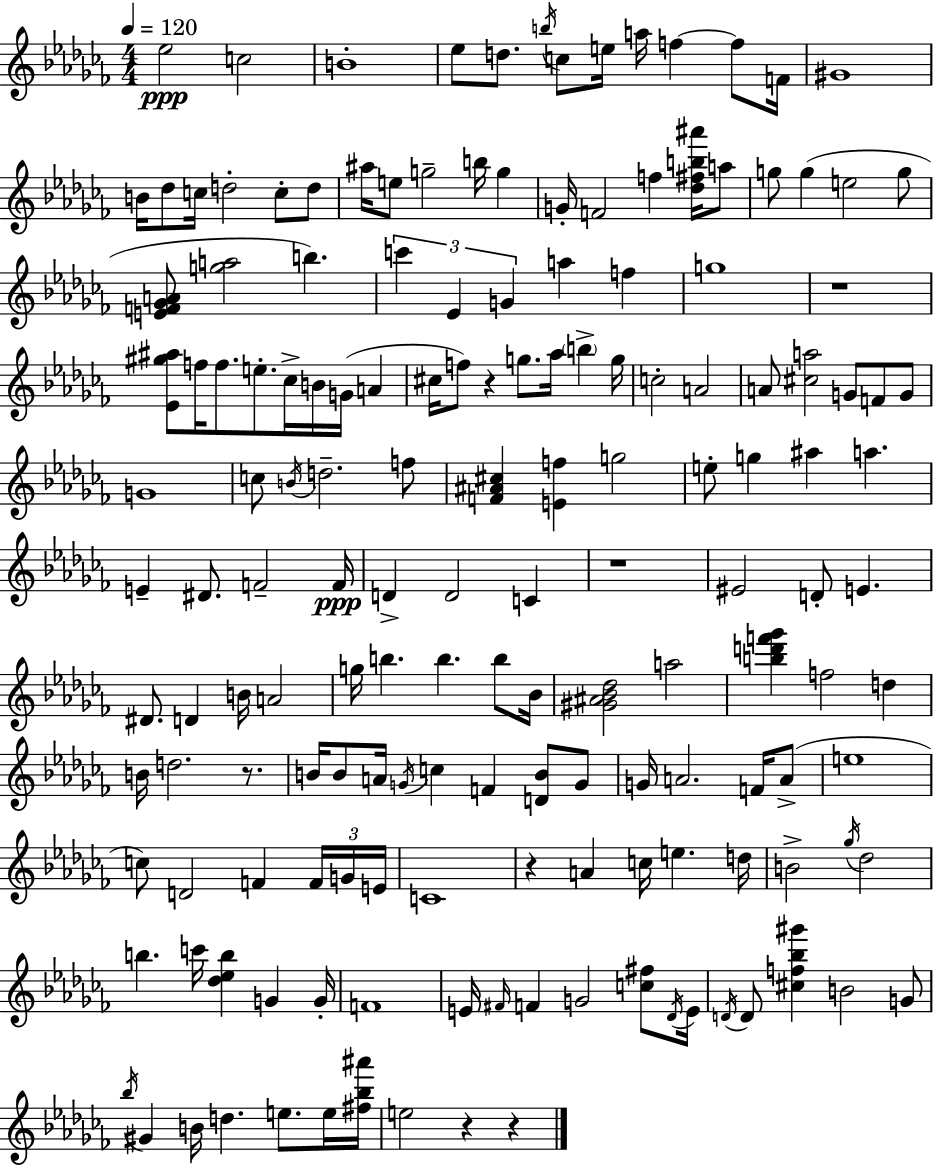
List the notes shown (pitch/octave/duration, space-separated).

Eb5/h C5/h B4/w Eb5/e D5/e. {B5/s} C5/e E5/s A5/s F5/q F5/e F4/s G#4/w B4/s Db5/e C5/s D5/h C5/e D5/e A#5/s E5/e G5/h B5/s G5/q G4/s F4/h F5/q [Db5,F#5,B5,A#6]/s A5/e G5/e G5/q E5/h G5/e [E4,F4,Gb4,A4]/e [G5,A5]/h B5/q. 3(C6/q Eb4/q G4/q) A5/q F5/q G5/w R/w [Eb4,G#5,A#5]/e F5/s F5/e. E5/e. Cb5/s B4/s G4/s A4/q C#5/s F5/e R/q G5/e. Ab5/s B5/q G5/s C5/h A4/h A4/e [C#5,A5]/h G4/e F4/e G4/e G4/w C5/e {B4/s} D5/h. F5/e [F4,A#4,C#5]/q [E4,F5]/q G5/h E5/e G5/q A#5/q A5/q. E4/q D#4/e. F4/h F4/s D4/q D4/h C4/q R/w E#4/h D4/e E4/q. D#4/e. D4/q B4/s A4/h G5/s B5/q. B5/q. B5/e Bb4/s [G#4,A#4,Bb4,Db5]/h A5/h [B5,D6,F6,Gb6]/q F5/h D5/q B4/s D5/h. R/e. B4/s B4/e A4/s {G4/s} C5/q F4/q [D4,B4]/e G4/e G4/s A4/h. F4/s A4/e E5/w C5/e D4/h F4/q 3(F4/s G4/s E4/s) C4/w R/q A4/q C5/s E5/q. D5/s B4/h {Gb5/s} Db5/h B5/q. C6/s [Db5,Eb5,B5]/q G4/q G4/s F4/w E4/s {F#4/s} F4/q G4/h [C5,F#5]/e {Db4/s} E4/s {D4/s} D4/e [C#5,F5,Bb5,G#6]/q B4/h G4/e {Bb5/s} G#4/q B4/s D5/q. E5/e. E5/s [F#5,Bb5,A#6]/s E5/h R/q R/q